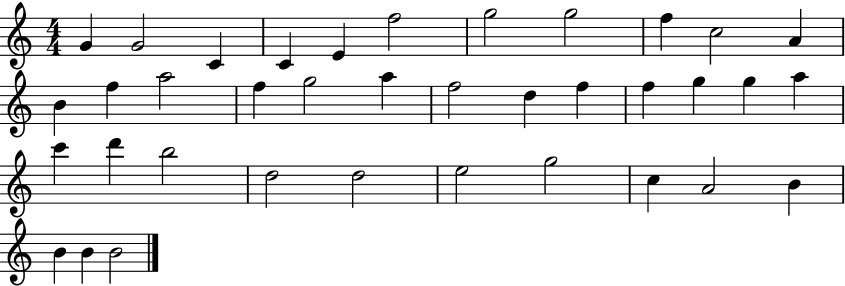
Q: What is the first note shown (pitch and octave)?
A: G4